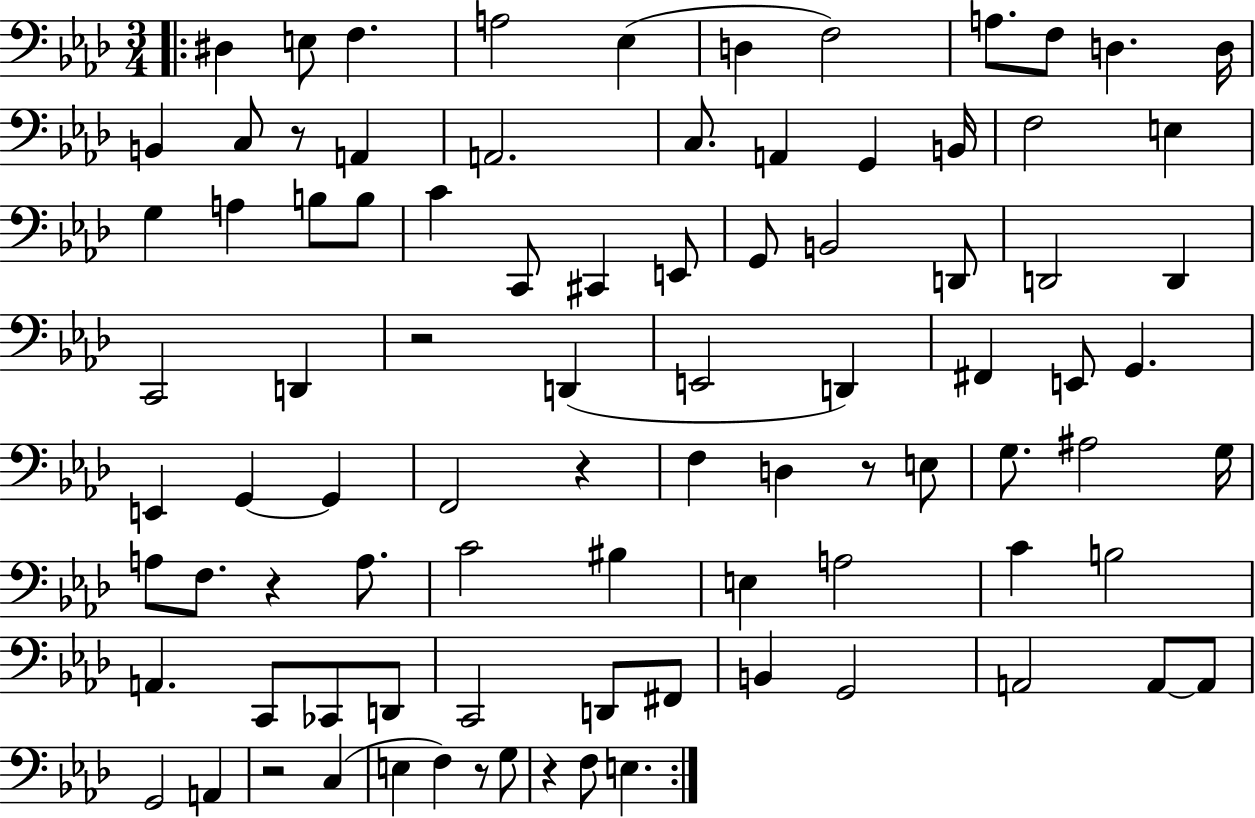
D#3/q E3/e F3/q. A3/h Eb3/q D3/q F3/h A3/e. F3/e D3/q. D3/s B2/q C3/e R/e A2/q A2/h. C3/e. A2/q G2/q B2/s F3/h E3/q G3/q A3/q B3/e B3/e C4/q C2/e C#2/q E2/e G2/e B2/h D2/e D2/h D2/q C2/h D2/q R/h D2/q E2/h D2/q F#2/q E2/e G2/q. E2/q G2/q G2/q F2/h R/q F3/q D3/q R/e E3/e G3/e. A#3/h G3/s A3/e F3/e. R/q A3/e. C4/h B#3/q E3/q A3/h C4/q B3/h A2/q. C2/e Cb2/e D2/e C2/h D2/e F#2/e B2/q G2/h A2/h A2/e A2/e G2/h A2/q R/h C3/q E3/q F3/q R/e G3/e R/q F3/e E3/q.